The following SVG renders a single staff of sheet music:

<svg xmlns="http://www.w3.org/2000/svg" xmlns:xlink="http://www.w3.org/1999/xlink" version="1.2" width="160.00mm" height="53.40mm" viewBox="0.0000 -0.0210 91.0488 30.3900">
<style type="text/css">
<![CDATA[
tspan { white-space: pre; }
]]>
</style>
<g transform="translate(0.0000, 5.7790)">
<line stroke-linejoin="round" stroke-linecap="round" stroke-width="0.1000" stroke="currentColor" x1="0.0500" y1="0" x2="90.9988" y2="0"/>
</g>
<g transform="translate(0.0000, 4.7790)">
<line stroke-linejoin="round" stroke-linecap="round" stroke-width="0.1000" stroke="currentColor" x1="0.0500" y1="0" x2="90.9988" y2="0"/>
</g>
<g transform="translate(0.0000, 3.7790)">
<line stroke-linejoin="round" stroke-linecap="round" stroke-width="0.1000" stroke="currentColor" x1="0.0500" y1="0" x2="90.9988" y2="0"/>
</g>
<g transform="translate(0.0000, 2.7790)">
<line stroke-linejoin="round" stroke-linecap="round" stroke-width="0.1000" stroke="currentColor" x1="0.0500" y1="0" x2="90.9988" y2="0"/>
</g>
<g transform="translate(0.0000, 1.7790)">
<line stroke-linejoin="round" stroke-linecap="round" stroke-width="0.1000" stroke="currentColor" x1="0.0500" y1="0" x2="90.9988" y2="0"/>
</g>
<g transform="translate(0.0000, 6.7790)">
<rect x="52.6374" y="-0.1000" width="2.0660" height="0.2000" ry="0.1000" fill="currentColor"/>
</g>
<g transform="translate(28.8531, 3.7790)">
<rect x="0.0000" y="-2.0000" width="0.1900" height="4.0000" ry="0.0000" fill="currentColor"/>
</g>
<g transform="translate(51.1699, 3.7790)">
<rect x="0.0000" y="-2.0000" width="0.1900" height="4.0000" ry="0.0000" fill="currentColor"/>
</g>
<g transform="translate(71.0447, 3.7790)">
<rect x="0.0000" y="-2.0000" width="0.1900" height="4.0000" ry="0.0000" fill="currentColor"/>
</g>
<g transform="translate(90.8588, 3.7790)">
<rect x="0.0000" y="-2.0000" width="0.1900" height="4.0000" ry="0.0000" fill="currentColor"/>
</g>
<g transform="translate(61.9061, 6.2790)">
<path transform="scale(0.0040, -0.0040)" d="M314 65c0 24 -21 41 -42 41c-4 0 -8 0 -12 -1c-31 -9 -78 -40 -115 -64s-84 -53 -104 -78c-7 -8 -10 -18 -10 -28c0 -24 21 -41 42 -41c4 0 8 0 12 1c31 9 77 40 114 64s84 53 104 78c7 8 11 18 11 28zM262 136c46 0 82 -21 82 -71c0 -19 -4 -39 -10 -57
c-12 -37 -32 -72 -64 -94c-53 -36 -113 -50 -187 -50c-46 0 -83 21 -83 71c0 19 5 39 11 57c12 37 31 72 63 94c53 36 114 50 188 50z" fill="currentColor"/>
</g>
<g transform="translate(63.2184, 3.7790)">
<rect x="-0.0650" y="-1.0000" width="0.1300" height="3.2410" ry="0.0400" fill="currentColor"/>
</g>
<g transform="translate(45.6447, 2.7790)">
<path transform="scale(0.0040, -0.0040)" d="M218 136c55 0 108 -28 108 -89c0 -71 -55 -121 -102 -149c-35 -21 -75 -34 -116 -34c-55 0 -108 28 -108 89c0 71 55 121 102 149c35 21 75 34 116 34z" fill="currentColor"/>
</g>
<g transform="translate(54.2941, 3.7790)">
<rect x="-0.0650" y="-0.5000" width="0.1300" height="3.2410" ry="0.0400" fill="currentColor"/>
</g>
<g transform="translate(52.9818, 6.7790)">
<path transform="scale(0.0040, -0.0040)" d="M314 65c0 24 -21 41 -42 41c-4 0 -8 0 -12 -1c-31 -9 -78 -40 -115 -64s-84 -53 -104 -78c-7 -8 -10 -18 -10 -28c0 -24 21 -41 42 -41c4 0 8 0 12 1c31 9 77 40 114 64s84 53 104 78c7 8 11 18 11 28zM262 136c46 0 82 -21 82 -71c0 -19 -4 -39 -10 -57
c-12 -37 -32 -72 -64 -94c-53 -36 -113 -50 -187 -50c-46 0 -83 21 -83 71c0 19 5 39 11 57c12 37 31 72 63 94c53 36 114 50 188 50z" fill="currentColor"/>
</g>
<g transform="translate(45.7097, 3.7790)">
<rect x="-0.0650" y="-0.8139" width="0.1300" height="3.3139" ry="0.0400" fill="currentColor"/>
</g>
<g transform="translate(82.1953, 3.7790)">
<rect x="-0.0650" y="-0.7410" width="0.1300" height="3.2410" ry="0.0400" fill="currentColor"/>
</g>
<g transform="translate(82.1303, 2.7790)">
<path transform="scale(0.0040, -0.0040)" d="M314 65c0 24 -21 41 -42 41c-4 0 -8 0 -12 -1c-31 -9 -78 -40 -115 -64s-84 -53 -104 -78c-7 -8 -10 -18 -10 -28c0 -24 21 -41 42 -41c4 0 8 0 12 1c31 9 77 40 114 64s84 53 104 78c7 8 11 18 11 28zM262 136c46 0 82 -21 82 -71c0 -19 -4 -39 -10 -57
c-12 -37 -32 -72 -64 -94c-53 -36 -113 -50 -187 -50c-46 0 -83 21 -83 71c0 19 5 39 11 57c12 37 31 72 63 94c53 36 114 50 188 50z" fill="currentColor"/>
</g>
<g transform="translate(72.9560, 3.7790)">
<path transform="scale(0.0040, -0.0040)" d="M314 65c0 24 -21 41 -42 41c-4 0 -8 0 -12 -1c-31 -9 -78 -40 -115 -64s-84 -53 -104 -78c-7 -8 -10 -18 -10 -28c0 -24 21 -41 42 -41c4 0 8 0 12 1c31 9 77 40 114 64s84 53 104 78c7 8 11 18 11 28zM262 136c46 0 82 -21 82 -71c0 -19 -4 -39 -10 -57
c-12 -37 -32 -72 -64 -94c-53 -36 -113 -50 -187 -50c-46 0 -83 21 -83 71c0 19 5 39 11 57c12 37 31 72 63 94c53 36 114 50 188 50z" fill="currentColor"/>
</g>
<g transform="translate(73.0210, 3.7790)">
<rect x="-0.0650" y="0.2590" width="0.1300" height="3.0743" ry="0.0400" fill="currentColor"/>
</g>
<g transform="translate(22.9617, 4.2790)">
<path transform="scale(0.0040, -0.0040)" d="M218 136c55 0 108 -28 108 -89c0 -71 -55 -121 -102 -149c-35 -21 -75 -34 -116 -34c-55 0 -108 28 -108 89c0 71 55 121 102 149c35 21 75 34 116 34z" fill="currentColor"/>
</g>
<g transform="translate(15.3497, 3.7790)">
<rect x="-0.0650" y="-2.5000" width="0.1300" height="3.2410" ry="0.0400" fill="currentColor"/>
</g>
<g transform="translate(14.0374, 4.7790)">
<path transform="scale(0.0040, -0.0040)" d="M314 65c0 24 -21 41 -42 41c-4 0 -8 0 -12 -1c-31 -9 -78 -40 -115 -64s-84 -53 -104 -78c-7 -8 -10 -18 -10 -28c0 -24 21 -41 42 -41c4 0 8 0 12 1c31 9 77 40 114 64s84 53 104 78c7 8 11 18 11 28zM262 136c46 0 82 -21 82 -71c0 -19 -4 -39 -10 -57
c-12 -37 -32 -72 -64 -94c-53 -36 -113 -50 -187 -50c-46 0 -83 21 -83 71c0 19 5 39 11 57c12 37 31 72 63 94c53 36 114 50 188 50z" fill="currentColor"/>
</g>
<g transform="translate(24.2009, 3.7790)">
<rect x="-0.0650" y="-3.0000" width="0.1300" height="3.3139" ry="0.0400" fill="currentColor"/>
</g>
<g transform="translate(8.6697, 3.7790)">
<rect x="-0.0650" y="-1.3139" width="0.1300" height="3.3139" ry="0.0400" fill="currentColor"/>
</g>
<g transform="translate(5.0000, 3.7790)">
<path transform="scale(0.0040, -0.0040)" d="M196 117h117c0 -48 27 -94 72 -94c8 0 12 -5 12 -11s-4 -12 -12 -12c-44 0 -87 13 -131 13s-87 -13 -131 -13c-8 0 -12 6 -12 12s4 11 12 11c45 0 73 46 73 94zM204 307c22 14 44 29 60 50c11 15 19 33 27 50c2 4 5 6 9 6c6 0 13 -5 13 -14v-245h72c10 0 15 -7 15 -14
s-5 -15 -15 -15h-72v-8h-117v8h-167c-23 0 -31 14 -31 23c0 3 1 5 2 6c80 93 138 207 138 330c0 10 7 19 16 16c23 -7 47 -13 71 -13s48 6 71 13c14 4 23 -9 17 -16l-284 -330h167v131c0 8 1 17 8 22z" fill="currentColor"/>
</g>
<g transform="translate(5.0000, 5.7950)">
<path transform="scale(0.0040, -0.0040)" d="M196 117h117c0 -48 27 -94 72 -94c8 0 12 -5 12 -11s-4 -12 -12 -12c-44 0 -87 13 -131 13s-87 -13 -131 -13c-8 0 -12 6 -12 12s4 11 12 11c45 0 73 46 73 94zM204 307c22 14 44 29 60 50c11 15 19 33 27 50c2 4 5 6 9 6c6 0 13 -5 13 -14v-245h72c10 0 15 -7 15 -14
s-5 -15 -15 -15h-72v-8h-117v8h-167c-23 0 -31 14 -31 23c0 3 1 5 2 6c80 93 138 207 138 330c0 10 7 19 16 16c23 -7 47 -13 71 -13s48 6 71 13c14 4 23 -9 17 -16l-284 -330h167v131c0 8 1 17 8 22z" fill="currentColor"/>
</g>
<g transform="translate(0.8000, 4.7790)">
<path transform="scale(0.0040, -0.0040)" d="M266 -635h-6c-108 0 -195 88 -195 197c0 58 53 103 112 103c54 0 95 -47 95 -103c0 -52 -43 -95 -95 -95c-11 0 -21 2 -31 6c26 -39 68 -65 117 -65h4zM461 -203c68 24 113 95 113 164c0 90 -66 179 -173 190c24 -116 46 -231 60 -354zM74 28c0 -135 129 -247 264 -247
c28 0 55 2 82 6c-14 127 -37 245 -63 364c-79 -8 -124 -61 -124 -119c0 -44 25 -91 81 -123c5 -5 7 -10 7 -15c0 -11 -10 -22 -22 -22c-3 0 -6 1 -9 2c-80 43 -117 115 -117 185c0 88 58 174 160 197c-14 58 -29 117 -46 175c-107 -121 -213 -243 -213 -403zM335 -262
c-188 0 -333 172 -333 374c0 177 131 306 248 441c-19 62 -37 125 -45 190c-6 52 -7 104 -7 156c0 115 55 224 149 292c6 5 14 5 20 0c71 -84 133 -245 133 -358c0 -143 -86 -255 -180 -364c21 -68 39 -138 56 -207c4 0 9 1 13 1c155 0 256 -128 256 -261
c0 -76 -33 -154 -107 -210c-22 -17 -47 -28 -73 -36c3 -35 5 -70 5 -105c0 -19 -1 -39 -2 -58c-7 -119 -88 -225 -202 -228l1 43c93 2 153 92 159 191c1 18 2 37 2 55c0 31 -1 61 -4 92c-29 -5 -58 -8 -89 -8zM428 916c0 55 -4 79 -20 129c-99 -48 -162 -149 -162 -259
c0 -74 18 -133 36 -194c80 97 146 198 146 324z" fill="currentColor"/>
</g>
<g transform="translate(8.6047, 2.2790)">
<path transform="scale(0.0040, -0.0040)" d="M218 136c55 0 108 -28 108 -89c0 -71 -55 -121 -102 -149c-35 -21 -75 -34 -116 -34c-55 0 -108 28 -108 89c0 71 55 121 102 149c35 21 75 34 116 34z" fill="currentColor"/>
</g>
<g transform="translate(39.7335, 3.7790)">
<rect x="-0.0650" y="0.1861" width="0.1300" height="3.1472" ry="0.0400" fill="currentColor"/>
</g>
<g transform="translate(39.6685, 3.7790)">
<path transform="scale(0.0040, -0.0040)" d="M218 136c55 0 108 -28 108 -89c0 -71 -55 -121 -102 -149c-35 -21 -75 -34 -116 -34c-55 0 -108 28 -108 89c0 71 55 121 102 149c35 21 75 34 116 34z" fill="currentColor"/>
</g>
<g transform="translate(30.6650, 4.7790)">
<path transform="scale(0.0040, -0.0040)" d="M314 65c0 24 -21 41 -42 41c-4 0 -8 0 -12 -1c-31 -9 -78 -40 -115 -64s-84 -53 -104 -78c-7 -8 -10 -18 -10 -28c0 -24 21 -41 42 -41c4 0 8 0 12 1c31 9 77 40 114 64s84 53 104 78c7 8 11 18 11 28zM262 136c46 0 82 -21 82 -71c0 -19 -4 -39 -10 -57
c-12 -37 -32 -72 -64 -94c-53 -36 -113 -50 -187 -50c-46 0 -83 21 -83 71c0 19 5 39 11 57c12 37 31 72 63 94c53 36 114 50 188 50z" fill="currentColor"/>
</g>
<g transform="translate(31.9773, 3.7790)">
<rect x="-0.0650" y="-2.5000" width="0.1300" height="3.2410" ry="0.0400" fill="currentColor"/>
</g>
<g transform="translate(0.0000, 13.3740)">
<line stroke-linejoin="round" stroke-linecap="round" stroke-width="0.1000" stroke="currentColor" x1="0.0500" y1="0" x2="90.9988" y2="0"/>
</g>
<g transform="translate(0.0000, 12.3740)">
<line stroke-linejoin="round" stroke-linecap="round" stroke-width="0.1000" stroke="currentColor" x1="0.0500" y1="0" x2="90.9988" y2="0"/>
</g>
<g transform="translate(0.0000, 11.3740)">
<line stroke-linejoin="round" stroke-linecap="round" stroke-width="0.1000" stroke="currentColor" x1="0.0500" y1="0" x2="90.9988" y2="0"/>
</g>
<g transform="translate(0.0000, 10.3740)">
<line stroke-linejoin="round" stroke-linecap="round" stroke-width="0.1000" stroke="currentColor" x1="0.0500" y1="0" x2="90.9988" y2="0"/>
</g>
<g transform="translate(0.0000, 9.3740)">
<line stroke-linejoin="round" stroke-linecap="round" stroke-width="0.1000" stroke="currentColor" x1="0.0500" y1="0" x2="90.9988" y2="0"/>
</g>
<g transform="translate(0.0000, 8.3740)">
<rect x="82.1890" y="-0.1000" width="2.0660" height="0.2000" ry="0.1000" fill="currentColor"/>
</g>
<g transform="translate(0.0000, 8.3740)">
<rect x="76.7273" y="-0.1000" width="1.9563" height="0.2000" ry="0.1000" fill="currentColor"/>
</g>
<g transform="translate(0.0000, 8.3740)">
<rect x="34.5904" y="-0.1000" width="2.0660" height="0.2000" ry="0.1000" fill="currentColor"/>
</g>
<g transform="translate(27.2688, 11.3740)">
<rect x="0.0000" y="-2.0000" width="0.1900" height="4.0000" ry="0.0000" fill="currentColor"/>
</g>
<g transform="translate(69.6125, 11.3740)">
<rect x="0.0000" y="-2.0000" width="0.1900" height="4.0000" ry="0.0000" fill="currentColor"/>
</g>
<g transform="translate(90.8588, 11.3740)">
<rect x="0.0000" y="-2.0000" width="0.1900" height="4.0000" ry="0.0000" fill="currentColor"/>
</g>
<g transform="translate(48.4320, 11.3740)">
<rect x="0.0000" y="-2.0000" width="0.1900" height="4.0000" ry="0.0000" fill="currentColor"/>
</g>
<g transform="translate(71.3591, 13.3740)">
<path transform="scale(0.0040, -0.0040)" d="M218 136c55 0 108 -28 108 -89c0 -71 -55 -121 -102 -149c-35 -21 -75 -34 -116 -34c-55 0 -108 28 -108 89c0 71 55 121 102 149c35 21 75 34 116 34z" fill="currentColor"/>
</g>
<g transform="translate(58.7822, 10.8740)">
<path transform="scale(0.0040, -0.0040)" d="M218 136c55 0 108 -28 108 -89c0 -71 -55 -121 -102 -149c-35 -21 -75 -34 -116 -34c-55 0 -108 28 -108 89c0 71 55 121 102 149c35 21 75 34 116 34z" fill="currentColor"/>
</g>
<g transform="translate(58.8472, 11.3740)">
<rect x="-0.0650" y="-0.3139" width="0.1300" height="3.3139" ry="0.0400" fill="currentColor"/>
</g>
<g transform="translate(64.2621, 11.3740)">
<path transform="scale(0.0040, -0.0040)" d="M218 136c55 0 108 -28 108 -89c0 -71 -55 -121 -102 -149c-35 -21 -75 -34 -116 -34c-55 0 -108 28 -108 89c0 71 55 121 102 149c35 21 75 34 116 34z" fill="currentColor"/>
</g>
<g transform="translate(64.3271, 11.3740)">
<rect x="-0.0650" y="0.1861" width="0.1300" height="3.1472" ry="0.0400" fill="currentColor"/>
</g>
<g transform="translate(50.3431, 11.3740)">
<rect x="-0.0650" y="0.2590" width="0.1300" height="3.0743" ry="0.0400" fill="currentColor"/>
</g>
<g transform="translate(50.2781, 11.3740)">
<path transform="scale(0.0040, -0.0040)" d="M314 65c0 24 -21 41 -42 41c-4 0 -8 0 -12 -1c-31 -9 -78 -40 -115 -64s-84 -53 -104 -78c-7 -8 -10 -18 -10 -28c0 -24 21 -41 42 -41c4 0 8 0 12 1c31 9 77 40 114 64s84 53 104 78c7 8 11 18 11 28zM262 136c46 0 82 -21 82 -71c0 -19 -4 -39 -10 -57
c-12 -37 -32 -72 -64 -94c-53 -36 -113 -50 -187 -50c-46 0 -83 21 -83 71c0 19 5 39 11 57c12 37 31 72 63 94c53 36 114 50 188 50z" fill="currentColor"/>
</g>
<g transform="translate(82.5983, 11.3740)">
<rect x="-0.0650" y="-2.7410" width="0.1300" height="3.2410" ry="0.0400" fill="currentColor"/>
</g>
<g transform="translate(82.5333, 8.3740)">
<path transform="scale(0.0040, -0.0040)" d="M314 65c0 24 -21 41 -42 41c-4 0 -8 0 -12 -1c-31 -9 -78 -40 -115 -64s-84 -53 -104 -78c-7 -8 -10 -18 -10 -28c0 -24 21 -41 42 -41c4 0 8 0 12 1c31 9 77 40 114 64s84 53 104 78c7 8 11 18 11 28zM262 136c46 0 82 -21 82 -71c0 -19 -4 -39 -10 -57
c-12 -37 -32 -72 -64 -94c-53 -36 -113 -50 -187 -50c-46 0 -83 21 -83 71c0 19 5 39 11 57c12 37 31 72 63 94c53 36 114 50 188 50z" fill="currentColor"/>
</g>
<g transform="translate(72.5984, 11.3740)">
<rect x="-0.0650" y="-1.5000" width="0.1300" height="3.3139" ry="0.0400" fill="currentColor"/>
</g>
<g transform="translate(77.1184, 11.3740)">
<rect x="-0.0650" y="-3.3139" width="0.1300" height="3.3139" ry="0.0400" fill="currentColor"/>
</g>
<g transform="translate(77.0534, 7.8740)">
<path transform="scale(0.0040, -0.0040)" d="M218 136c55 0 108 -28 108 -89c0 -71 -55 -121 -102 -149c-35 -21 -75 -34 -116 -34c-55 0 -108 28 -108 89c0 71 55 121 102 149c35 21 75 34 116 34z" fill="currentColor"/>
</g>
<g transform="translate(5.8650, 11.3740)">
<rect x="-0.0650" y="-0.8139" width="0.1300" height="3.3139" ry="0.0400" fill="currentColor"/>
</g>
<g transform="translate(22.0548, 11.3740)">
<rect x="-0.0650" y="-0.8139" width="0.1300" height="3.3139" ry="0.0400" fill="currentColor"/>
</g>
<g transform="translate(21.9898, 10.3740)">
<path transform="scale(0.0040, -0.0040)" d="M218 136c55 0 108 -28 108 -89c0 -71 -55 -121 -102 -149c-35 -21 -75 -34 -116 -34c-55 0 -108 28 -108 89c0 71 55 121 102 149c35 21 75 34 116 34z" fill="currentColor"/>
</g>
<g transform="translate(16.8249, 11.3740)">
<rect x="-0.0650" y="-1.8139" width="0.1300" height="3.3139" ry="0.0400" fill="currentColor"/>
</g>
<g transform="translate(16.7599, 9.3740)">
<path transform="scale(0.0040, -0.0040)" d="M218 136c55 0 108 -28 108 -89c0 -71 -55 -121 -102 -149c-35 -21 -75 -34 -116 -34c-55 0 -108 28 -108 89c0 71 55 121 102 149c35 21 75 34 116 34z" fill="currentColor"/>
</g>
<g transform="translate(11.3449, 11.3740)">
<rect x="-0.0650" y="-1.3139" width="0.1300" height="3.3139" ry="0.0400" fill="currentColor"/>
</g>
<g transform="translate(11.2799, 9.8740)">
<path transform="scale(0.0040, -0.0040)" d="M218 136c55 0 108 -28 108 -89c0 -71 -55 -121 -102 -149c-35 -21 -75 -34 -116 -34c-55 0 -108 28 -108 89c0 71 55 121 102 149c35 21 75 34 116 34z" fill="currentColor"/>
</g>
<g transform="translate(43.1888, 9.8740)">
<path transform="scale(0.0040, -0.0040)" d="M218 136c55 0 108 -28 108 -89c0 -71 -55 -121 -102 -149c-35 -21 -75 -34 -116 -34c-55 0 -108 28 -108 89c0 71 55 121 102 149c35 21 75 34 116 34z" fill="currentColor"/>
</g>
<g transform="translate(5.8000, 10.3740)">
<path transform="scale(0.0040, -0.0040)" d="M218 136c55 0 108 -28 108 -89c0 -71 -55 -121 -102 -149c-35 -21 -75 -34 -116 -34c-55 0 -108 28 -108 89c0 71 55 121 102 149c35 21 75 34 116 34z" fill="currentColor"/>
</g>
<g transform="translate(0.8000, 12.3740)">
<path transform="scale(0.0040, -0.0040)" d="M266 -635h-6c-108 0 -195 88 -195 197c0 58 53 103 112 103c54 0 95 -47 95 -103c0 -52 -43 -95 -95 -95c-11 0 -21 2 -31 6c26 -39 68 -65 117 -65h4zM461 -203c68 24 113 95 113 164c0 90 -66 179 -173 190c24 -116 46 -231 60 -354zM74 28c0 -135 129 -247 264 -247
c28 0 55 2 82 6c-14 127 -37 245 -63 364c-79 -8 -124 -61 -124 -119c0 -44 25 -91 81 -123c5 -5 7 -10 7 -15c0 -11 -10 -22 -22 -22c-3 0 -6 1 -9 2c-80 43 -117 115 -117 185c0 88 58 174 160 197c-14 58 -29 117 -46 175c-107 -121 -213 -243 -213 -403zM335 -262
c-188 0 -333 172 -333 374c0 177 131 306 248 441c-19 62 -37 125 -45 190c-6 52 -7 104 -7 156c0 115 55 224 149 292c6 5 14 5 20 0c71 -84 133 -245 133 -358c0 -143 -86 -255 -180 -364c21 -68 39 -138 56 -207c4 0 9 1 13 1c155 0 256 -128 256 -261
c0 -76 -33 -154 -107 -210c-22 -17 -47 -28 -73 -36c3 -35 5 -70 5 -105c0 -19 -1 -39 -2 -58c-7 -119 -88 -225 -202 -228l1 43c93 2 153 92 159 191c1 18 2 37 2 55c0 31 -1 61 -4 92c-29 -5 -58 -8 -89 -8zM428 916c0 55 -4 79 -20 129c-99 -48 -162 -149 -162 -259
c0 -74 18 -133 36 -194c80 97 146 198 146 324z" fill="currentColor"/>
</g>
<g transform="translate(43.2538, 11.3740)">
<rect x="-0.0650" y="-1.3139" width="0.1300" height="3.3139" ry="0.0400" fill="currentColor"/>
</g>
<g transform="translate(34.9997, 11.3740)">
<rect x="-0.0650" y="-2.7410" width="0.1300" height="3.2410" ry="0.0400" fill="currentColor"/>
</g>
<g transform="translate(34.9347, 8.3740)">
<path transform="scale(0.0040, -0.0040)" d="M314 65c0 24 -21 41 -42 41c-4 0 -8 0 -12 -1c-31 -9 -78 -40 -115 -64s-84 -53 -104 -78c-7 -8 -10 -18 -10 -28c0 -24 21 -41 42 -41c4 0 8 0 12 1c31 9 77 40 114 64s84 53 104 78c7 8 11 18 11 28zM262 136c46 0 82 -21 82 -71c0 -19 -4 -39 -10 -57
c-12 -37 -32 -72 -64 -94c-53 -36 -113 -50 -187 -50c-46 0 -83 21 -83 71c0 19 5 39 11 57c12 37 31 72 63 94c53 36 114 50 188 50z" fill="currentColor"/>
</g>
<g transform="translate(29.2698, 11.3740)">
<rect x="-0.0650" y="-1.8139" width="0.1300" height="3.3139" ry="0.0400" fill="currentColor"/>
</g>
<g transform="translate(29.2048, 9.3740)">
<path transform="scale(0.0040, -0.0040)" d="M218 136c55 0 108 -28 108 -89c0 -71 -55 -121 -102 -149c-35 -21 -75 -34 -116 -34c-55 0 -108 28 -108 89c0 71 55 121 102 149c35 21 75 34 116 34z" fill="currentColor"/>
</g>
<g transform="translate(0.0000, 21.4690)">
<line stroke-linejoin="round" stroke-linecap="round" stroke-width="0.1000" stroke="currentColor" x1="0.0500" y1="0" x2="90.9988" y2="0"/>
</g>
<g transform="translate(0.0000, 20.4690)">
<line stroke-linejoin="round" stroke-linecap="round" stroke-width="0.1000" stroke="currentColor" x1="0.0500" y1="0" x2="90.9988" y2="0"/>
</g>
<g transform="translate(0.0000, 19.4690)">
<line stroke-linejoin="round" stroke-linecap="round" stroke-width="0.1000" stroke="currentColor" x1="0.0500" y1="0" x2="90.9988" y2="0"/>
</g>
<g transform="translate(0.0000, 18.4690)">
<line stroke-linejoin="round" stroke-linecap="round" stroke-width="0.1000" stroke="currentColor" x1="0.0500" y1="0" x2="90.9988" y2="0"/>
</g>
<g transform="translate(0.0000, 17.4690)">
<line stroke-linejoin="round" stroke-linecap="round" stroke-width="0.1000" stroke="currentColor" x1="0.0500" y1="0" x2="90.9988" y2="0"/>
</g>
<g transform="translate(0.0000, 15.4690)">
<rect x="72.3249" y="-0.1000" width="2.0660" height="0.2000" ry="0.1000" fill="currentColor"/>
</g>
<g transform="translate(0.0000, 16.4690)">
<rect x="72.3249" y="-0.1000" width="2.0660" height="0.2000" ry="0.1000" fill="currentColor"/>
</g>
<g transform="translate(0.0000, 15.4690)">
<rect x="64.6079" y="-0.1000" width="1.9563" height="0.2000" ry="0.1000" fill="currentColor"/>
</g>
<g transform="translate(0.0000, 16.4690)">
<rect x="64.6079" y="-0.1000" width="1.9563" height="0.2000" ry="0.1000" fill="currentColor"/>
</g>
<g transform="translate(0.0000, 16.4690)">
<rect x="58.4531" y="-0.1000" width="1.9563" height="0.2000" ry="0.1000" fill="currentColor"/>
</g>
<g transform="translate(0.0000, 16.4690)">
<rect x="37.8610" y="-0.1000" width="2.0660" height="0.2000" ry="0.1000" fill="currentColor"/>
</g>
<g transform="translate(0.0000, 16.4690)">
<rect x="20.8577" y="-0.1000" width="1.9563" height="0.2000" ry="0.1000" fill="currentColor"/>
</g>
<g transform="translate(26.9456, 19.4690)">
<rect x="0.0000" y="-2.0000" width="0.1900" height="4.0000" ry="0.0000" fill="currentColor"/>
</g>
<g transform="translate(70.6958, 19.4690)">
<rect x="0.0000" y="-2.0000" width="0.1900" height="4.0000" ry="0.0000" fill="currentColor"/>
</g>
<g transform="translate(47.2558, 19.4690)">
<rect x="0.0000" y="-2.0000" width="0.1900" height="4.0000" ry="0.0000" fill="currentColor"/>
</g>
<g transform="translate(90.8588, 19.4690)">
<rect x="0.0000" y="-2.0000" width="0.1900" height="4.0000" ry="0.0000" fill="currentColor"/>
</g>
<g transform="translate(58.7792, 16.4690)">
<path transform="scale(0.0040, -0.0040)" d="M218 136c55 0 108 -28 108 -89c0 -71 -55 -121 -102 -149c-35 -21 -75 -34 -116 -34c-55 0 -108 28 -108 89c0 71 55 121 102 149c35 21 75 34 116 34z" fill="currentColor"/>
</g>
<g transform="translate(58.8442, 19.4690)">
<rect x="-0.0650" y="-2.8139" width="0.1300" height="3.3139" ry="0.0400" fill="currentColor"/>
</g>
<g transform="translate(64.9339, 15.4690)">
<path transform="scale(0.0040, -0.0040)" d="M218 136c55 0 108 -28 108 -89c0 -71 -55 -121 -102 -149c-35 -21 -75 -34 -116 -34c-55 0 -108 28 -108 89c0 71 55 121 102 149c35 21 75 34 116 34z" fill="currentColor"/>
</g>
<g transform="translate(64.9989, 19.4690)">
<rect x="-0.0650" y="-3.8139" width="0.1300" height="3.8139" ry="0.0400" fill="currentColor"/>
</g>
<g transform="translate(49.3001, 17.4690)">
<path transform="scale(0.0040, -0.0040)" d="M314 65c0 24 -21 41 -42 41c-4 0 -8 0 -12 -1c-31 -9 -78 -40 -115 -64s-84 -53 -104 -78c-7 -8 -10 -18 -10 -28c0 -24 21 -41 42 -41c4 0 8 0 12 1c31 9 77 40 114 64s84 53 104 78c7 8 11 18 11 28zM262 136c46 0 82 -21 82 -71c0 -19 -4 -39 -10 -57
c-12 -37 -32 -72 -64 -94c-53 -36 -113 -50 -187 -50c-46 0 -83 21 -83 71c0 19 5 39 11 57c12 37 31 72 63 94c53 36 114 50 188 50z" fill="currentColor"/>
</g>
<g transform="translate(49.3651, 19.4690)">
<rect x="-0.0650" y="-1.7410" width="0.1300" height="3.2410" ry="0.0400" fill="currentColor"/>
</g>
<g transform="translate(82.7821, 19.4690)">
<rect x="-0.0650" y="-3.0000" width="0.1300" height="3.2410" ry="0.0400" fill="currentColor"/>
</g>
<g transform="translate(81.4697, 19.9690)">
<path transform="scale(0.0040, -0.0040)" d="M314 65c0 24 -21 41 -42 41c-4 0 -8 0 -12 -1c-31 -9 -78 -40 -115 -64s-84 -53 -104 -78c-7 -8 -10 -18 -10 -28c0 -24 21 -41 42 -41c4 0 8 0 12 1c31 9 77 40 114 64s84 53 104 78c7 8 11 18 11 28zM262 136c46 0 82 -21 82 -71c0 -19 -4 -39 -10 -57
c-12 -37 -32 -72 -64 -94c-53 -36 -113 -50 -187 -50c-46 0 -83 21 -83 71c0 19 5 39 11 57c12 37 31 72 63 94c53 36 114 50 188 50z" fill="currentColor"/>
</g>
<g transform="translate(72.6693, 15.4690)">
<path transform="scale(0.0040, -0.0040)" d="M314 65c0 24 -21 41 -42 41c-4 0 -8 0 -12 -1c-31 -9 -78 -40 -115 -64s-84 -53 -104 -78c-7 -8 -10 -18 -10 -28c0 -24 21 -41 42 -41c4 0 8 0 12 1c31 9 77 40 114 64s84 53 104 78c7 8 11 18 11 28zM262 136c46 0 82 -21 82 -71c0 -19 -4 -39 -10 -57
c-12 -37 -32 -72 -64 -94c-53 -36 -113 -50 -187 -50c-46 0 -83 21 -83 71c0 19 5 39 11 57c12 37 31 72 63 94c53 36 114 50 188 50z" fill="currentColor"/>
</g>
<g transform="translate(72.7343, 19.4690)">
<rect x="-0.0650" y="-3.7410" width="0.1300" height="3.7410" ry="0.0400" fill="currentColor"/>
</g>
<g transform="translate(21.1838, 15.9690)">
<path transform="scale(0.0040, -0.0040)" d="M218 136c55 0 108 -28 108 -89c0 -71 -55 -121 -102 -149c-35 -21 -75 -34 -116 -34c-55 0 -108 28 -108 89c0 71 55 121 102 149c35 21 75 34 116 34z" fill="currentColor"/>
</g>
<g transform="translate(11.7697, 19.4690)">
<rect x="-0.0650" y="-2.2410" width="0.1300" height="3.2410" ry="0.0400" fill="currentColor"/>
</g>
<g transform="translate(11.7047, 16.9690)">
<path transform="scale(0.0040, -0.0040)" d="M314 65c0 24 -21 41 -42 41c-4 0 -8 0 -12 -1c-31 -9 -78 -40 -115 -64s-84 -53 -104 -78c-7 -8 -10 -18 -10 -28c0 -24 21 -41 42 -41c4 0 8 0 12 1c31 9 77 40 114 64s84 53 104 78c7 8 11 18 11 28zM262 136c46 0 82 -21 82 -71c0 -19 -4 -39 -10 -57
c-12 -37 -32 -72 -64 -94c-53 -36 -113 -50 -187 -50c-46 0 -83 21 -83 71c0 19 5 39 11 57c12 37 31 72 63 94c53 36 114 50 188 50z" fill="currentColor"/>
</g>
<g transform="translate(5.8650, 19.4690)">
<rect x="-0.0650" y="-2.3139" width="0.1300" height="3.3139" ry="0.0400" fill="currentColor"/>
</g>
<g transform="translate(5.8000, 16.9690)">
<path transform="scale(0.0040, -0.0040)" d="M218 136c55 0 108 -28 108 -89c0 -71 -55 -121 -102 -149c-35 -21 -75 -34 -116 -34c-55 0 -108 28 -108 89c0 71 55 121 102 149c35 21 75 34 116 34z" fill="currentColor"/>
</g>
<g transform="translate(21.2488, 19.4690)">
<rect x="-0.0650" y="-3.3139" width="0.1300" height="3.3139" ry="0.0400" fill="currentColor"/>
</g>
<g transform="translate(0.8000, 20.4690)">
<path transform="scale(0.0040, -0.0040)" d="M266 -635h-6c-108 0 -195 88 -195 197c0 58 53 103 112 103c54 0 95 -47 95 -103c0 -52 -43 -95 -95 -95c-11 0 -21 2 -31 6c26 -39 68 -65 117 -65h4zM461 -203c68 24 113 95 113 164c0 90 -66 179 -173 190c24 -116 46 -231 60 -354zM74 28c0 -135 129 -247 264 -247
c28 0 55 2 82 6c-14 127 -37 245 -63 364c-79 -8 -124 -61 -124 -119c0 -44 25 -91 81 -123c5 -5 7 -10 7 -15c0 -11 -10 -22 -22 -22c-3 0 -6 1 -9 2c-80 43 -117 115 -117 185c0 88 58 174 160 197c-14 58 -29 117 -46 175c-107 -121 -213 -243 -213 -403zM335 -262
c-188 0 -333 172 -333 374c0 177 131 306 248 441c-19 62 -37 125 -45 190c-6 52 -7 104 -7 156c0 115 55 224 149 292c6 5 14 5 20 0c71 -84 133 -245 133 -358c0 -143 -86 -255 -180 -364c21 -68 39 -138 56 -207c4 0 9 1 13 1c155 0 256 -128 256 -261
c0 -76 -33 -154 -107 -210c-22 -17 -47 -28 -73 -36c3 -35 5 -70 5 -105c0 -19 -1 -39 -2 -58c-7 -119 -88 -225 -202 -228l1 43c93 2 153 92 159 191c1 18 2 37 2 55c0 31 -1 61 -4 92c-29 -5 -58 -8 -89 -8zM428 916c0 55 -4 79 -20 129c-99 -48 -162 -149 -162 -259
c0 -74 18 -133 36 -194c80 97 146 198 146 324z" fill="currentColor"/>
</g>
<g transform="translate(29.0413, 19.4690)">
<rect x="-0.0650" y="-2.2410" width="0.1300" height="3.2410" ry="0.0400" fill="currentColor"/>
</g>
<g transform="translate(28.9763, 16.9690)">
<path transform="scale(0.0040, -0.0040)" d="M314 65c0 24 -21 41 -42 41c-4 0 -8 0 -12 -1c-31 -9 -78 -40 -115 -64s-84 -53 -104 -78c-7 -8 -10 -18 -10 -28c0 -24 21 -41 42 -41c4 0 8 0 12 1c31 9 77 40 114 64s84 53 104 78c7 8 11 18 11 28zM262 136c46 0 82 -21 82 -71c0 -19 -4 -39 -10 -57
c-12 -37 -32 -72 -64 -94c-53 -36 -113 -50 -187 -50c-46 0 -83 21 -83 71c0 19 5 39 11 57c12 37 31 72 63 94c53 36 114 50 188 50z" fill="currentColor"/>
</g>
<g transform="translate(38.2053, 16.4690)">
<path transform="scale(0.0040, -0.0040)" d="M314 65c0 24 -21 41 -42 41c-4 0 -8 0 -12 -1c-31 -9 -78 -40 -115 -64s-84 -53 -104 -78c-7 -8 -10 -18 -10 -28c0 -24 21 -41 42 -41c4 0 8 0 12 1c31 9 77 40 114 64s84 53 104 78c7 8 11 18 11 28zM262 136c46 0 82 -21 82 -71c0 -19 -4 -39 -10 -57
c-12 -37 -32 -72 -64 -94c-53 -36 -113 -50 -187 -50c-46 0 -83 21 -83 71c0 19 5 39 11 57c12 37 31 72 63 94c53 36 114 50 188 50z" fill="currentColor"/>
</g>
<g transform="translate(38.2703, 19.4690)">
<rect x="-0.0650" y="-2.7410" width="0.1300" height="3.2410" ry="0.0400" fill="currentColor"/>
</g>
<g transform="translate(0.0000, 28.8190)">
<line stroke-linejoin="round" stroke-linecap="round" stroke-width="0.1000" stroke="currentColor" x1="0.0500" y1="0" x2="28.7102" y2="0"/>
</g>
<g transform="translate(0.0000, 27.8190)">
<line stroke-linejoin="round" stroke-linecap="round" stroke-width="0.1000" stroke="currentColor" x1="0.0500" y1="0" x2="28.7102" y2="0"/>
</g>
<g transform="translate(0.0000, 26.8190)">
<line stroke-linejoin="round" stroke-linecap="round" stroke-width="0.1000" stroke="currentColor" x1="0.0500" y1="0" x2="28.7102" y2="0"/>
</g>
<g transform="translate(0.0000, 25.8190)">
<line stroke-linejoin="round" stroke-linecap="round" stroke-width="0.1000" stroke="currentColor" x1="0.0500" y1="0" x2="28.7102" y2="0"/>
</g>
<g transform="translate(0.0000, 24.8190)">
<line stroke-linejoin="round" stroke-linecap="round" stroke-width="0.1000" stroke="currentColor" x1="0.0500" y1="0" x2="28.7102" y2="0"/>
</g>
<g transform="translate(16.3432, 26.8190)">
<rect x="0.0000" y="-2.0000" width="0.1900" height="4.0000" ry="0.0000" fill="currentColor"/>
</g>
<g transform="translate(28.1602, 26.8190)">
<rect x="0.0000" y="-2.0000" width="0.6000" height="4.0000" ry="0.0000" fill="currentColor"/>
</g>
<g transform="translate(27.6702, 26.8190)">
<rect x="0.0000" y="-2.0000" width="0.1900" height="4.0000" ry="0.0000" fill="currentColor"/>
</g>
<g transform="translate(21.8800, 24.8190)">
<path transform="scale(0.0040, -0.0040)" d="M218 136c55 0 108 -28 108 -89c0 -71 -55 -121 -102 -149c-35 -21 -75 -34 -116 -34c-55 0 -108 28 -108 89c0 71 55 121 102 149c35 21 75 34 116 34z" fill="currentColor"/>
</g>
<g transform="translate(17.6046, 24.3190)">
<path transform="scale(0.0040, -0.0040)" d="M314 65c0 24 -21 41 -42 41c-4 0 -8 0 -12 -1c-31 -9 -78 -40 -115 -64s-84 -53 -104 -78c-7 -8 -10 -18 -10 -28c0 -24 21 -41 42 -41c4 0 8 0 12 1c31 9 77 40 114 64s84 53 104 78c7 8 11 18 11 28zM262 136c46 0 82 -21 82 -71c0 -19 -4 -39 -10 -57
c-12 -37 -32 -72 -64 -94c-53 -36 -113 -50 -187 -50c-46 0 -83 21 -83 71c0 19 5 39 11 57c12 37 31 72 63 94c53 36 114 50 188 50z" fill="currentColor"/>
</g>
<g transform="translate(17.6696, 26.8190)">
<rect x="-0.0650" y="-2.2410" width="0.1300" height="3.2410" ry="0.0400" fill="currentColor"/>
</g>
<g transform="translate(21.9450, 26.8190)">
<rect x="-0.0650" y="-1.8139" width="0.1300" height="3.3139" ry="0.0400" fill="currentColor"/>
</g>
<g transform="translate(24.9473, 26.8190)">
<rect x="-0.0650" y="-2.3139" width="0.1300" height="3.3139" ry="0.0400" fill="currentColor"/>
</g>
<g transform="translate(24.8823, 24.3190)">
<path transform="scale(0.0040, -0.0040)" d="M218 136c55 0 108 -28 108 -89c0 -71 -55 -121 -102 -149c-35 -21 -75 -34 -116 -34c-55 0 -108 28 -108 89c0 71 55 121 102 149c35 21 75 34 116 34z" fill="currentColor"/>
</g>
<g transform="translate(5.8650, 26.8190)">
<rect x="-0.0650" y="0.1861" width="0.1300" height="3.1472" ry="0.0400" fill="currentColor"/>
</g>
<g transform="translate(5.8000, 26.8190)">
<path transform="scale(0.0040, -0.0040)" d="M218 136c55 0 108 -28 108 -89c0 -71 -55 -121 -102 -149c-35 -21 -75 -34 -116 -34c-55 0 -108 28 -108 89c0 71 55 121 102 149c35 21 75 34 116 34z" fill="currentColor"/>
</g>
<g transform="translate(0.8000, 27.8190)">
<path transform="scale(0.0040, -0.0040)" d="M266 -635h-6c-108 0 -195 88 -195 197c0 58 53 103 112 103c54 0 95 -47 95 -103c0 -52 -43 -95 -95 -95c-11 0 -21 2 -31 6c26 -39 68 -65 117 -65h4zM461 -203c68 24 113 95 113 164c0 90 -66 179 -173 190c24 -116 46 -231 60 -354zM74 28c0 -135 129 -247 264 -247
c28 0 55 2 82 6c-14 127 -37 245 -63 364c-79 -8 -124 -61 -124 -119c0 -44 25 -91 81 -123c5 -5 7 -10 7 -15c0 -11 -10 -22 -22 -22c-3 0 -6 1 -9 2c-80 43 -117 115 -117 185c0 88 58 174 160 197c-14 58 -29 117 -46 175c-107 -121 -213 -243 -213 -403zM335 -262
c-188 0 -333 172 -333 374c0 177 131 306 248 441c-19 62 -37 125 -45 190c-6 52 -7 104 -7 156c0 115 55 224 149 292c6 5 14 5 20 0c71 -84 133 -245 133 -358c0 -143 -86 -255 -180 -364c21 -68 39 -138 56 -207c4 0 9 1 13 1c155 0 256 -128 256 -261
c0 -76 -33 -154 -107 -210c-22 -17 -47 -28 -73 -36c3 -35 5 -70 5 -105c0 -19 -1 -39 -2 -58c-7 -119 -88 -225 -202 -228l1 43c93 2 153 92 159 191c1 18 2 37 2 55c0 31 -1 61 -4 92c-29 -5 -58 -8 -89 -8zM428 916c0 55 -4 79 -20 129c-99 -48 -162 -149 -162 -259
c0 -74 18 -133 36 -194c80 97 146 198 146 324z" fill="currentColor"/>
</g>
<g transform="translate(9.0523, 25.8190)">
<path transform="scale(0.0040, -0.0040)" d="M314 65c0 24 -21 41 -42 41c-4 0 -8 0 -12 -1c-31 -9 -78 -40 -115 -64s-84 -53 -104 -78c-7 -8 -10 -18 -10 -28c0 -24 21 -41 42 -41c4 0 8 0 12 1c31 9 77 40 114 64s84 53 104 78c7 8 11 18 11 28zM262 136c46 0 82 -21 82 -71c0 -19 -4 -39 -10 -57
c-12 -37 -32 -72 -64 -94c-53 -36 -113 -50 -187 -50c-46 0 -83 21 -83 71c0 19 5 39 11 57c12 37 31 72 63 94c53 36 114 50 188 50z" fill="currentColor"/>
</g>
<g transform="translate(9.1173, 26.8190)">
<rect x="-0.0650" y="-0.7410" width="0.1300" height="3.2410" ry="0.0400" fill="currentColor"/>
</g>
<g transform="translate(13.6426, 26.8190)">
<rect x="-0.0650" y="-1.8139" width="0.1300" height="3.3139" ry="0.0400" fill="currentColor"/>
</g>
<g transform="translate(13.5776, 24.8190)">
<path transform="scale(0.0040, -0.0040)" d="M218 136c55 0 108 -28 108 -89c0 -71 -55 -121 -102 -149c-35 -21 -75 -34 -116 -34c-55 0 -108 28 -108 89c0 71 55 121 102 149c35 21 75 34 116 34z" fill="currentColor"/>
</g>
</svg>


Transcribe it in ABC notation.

X:1
T:
M:4/4
L:1/8
K:C
e2 G4 A2 | G4 B2 d2 | C4 D4 | B4 d4 |
d2 e2 f2 d2 | f2 a4 e2 | B4 c2 B2 | E2 b2 a4 |
g2 g4 b2 | g4 a4 | f4 a2 c'2 | c'4 A4 |
B2 d4 f2 | g4 f2 g2 |]